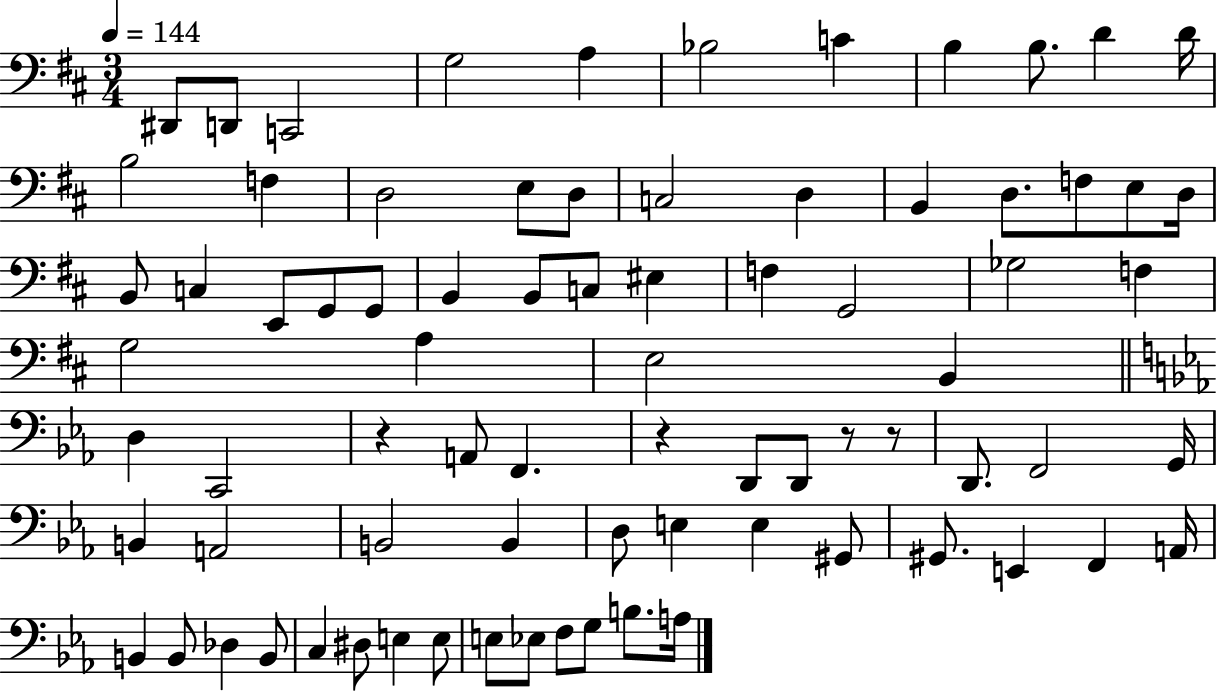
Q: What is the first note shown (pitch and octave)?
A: D#2